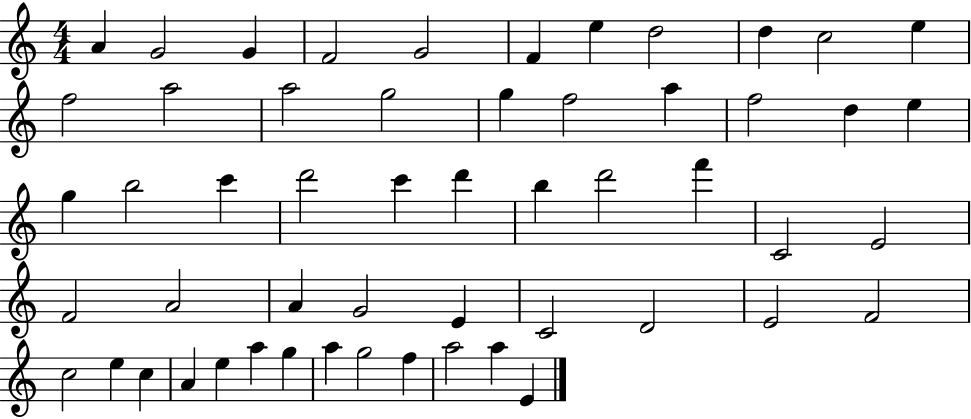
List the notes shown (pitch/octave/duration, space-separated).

A4/q G4/h G4/q F4/h G4/h F4/q E5/q D5/h D5/q C5/h E5/q F5/h A5/h A5/h G5/h G5/q F5/h A5/q F5/h D5/q E5/q G5/q B5/h C6/q D6/h C6/q D6/q B5/q D6/h F6/q C4/h E4/h F4/h A4/h A4/q G4/h E4/q C4/h D4/h E4/h F4/h C5/h E5/q C5/q A4/q E5/q A5/q G5/q A5/q G5/h F5/q A5/h A5/q E4/q